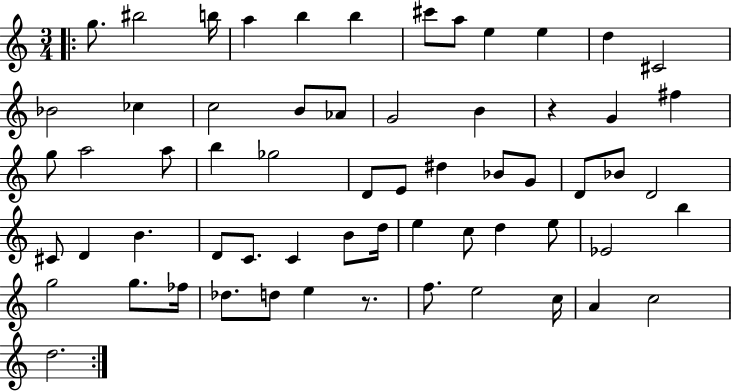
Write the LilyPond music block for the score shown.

{
  \clef treble
  \numericTimeSignature
  \time 3/4
  \key c \major
  \repeat volta 2 { \bar ".|:" g''8. bis''2 b''16 | a''4 b''4 b''4 | cis'''8 a''8 e''4 e''4 | d''4 cis'2 | \break bes'2 ces''4 | c''2 b'8 aes'8 | g'2 b'4 | r4 g'4 fis''4 | \break g''8 a''2 a''8 | b''4 ges''2 | d'8 e'8 dis''4 bes'8 g'8 | d'8 bes'8 d'2 | \break cis'8 d'4 b'4. | d'8 c'8. c'4 b'8 d''16 | e''4 c''8 d''4 e''8 | ees'2 b''4 | \break g''2 g''8. fes''16 | des''8. d''8 e''4 r8. | f''8. e''2 c''16 | a'4 c''2 | \break d''2. | }
}